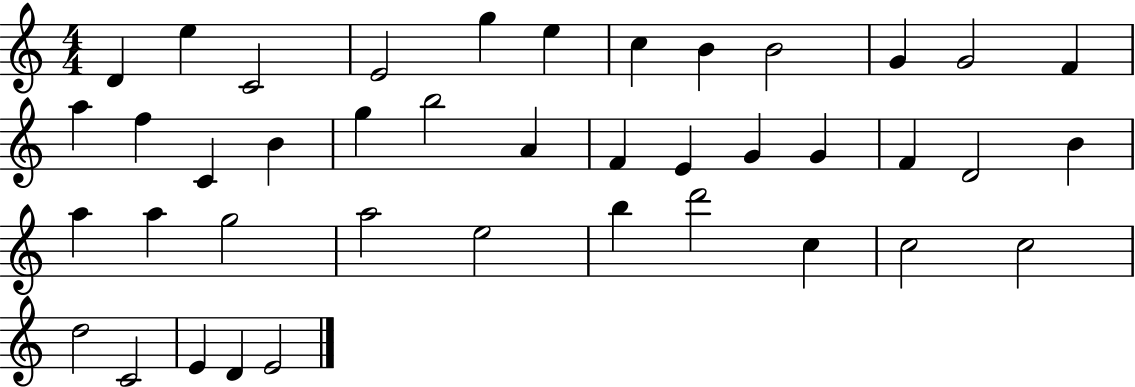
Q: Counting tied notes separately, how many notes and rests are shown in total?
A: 41